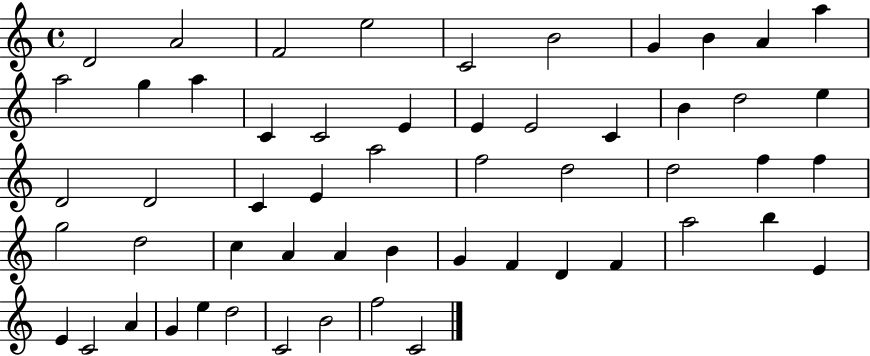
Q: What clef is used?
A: treble